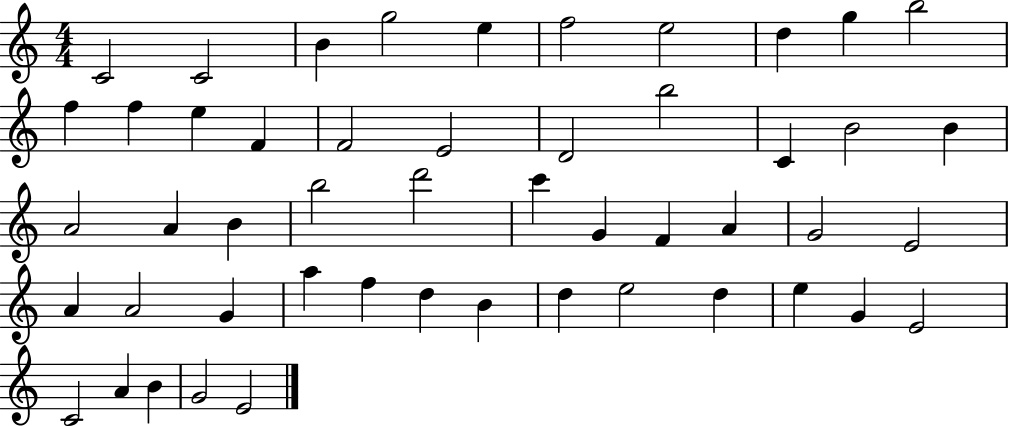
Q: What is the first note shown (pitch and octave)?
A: C4